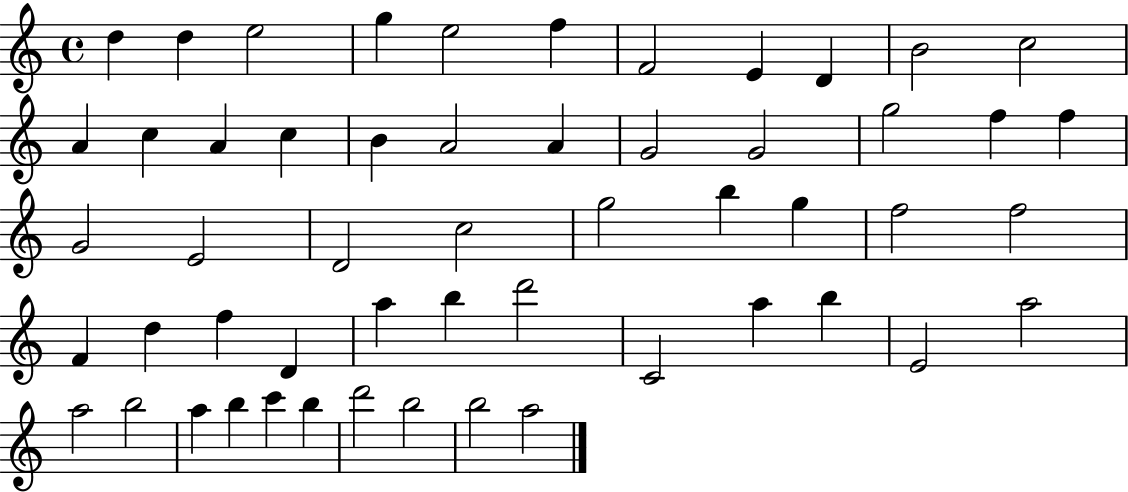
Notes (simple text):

D5/q D5/q E5/h G5/q E5/h F5/q F4/h E4/q D4/q B4/h C5/h A4/q C5/q A4/q C5/q B4/q A4/h A4/q G4/h G4/h G5/h F5/q F5/q G4/h E4/h D4/h C5/h G5/h B5/q G5/q F5/h F5/h F4/q D5/q F5/q D4/q A5/q B5/q D6/h C4/h A5/q B5/q E4/h A5/h A5/h B5/h A5/q B5/q C6/q B5/q D6/h B5/h B5/h A5/h